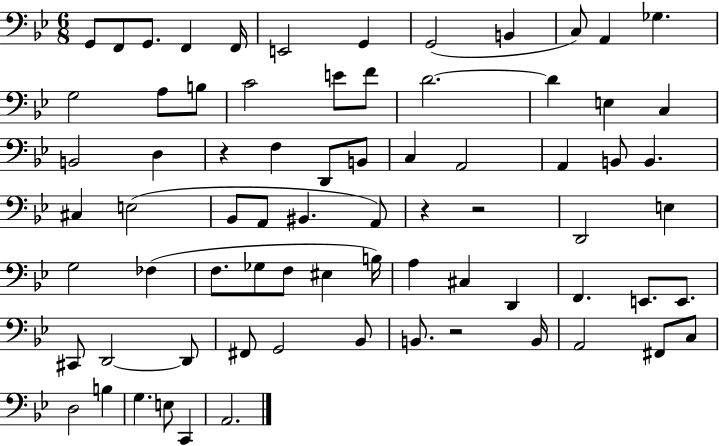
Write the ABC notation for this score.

X:1
T:
M:6/8
L:1/8
K:Bb clef=bass
G,, F,, G,,3/2 F,,2 F,,/2 | =E,,4 G,,2 | (G,,4 =B,,2 | C,) A,,2 _G,3 |
G,4 A, =B, | C4 =E F | D6- | D2 =E,2 C,2 |
=B,,4 D,2 | z2 F,2 D,, =B,, | C,2 A,,4 | A,,2 =B,, =B,,3 |
^C,2 (=E,4 | B,, A,, ^B,,3 A,,) | z2 z4 | D,,4 =E,2 |
G,4 (_F,2 | F,3/2 _G, F, ^E,2 =B,/2) | A,2 ^C,2 D,,2 | F,,3 =E,,3/2 =E,,3/2 |
^C,, D,,4- D,, | ^F,, G,,4 B,, | =B,,3/2 z4 =B,,/2 | A,,4 ^F,, C, |
D,4 =B,2 | G,3 =E, C,,2 | A,,6 |]